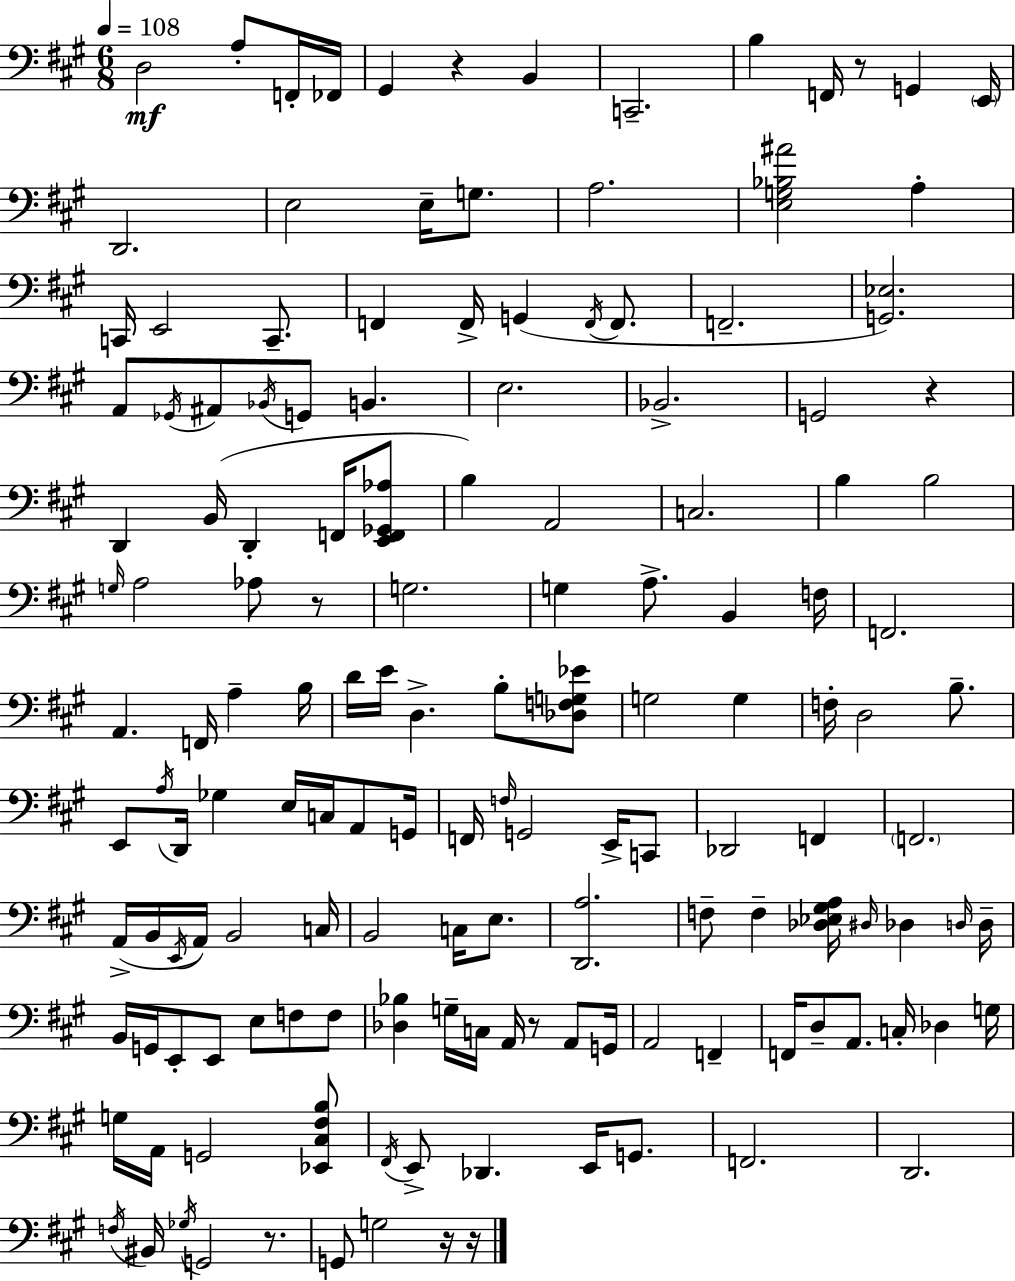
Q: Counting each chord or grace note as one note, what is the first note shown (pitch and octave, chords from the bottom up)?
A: D3